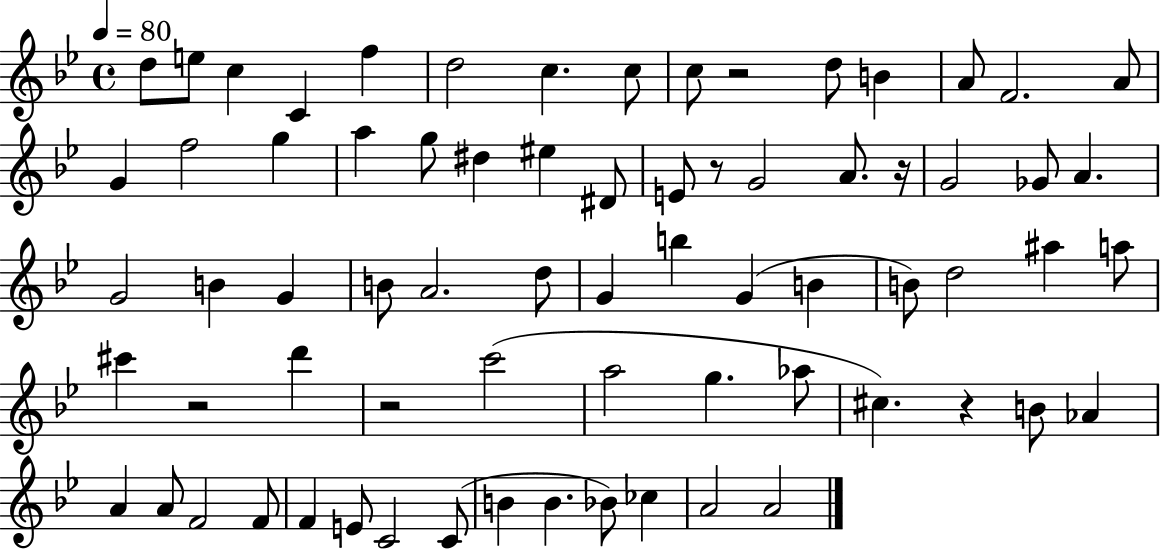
D5/e E5/e C5/q C4/q F5/q D5/h C5/q. C5/e C5/e R/h D5/e B4/q A4/e F4/h. A4/e G4/q F5/h G5/q A5/q G5/e D#5/q E#5/q D#4/e E4/e R/e G4/h A4/e. R/s G4/h Gb4/e A4/q. G4/h B4/q G4/q B4/e A4/h. D5/e G4/q B5/q G4/q B4/q B4/e D5/h A#5/q A5/e C#6/q R/h D6/q R/h C6/h A5/h G5/q. Ab5/e C#5/q. R/q B4/e Ab4/q A4/q A4/e F4/h F4/e F4/q E4/e C4/h C4/e B4/q B4/q. Bb4/e Cb5/q A4/h A4/h